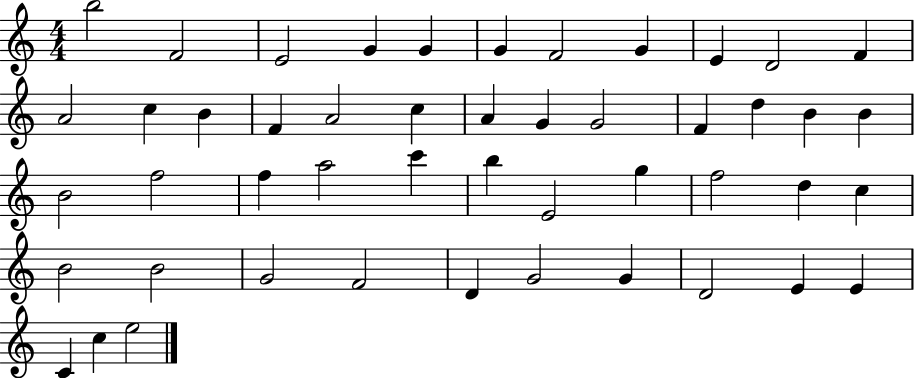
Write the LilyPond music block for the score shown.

{
  \clef treble
  \numericTimeSignature
  \time 4/4
  \key c \major
  b''2 f'2 | e'2 g'4 g'4 | g'4 f'2 g'4 | e'4 d'2 f'4 | \break a'2 c''4 b'4 | f'4 a'2 c''4 | a'4 g'4 g'2 | f'4 d''4 b'4 b'4 | \break b'2 f''2 | f''4 a''2 c'''4 | b''4 e'2 g''4 | f''2 d''4 c''4 | \break b'2 b'2 | g'2 f'2 | d'4 g'2 g'4 | d'2 e'4 e'4 | \break c'4 c''4 e''2 | \bar "|."
}